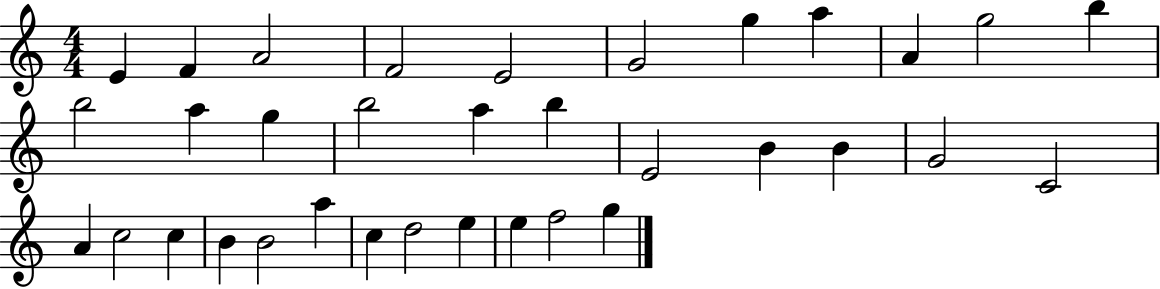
E4/q F4/q A4/h F4/h E4/h G4/h G5/q A5/q A4/q G5/h B5/q B5/h A5/q G5/q B5/h A5/q B5/q E4/h B4/q B4/q G4/h C4/h A4/q C5/h C5/q B4/q B4/h A5/q C5/q D5/h E5/q E5/q F5/h G5/q